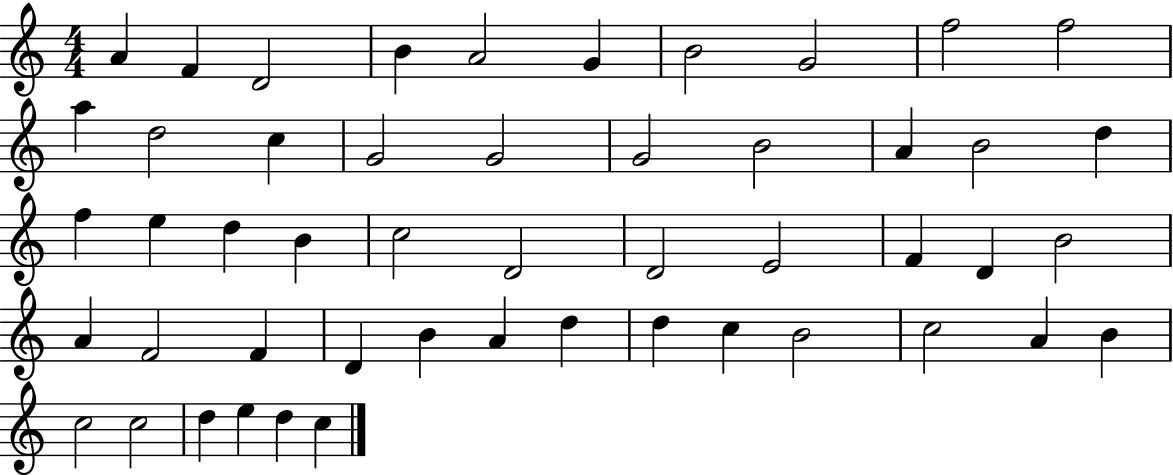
X:1
T:
M:4/4
L:1/8
K:C
A2 F2 D4 | B2 A4 G2 | B4 G4 | f4 f4 |
a2 d4 c2 | G4 G4 | G4 B4 | A2 B4 d2 |
f2 e2 d2 B2 | c4 D4 | D4 E4 | F2 D2 B4 |
A2 F4 F2 | D2 B2 A2 d2 | d2 c2 B4 | c4 A2 B2 |
c4 c4 | d2 e2 d2 c2 |]